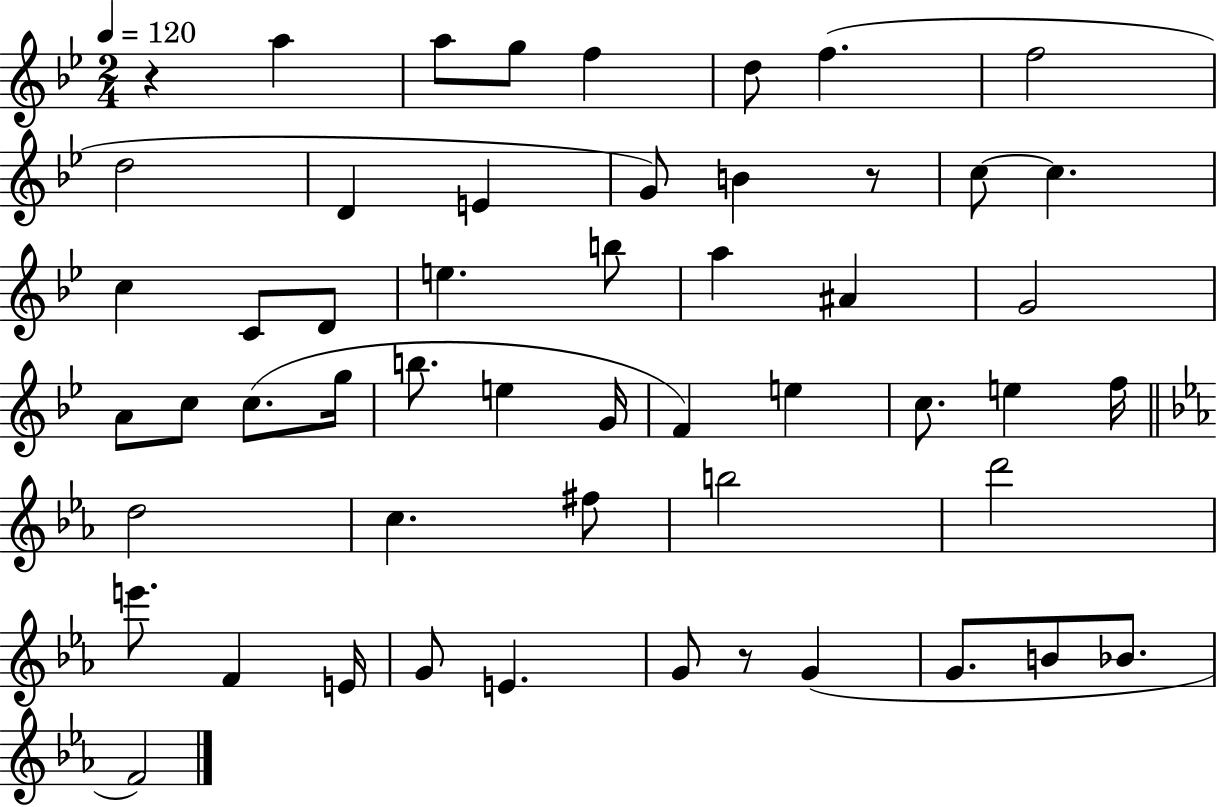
{
  \clef treble
  \numericTimeSignature
  \time 2/4
  \key bes \major
  \tempo 4 = 120
  r4 a''4 | a''8 g''8 f''4 | d''8 f''4.( | f''2 | \break d''2 | d'4 e'4 | g'8) b'4 r8 | c''8~ c''4. | \break c''4 c'8 d'8 | e''4. b''8 | a''4 ais'4 | g'2 | \break a'8 c''8 c''8.( g''16 | b''8. e''4 g'16 | f'4) e''4 | c''8. e''4 f''16 | \break \bar "||" \break \key ees \major d''2 | c''4. fis''8 | b''2 | d'''2 | \break e'''8. f'4 e'16 | g'8 e'4. | g'8 r8 g'4( | g'8. b'8 bes'8. | \break f'2) | \bar "|."
}